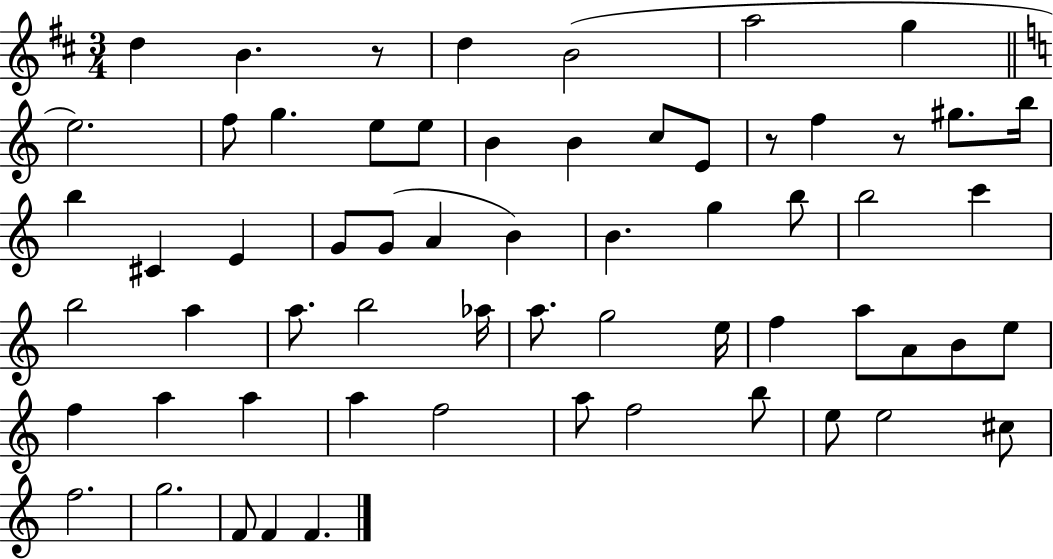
X:1
T:
M:3/4
L:1/8
K:D
d2 B3 z | d2 (B4 | a4 g2 ||
K:C
e6) | f g3 e e | B2 B2 c E | z f2 z ^g3/2 b/2 |
b2 ^C2 E2 | G (G A2 B2) | B3 g2 b | b4 c'2 |
b4 a2 | a3/2 b4 _a/2 | a3/2 g4 e/2 | f2 a A B e |
f2 a2 a2 | a2 f4 | a f4 b | e e4 ^c |
f6 | g6 | F F2 F3 |]